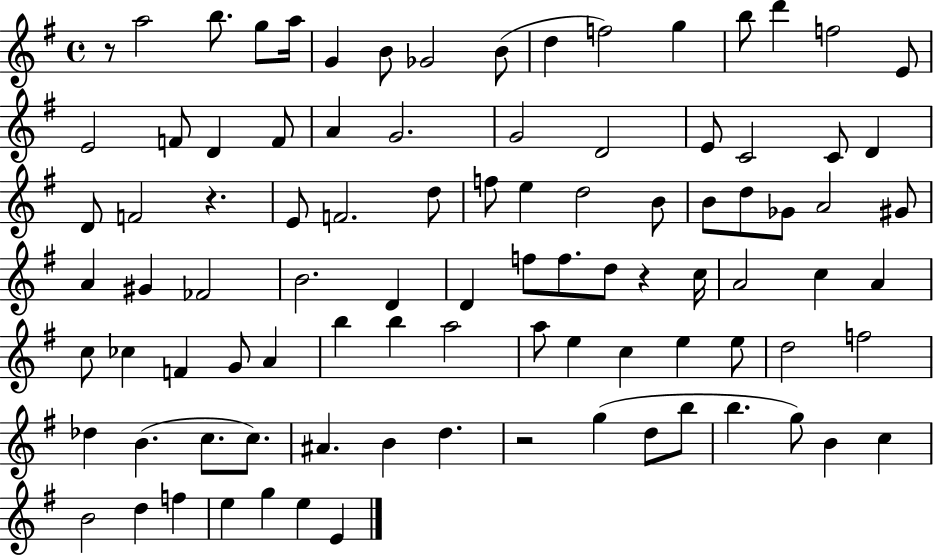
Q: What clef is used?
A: treble